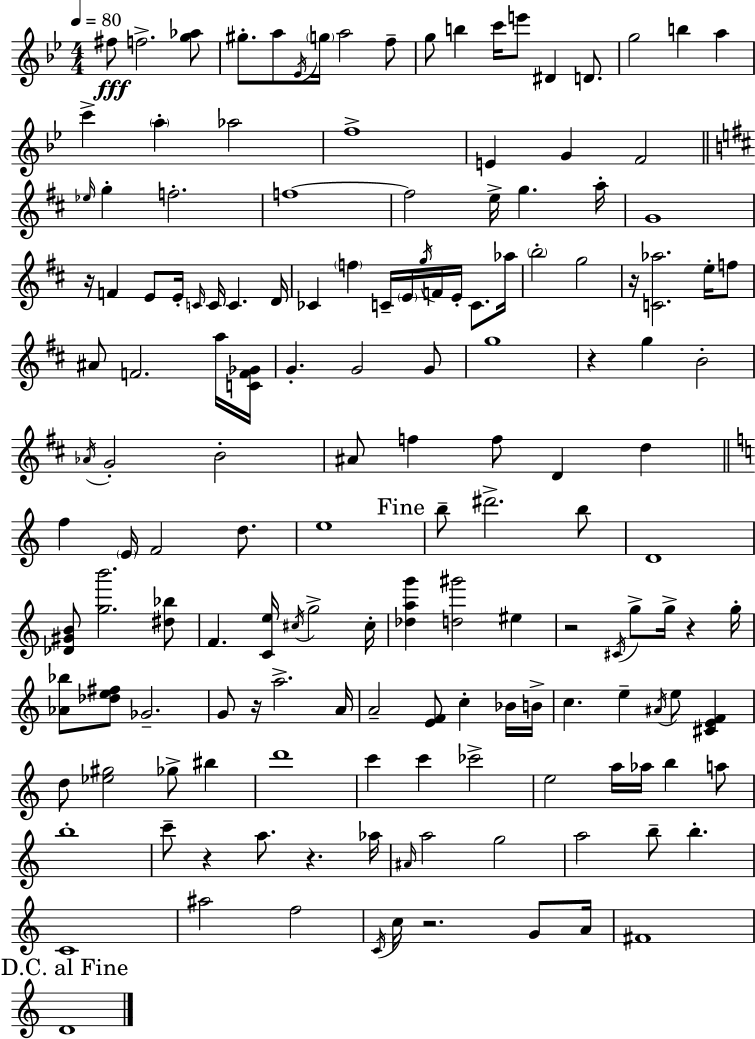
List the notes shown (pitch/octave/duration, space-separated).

F#5/e F5/h. [G5,Ab5]/e G#5/e. A5/e {Eb4/s} G5/s A5/h F5/e G5/e B5/q C6/s E6/e D#4/q D4/e. G5/h B5/q A5/q C6/q A5/q Ab5/h F5/w E4/q G4/q F4/h {Eb5/s} G5/q F5/h. F5/w F5/h E5/s G5/q. A5/s G4/w R/s F4/q E4/e E4/s {C4/s} C4/s C4/q. D4/s Cb4/q F5/q C4/s E4/s {G5/s} F4/s E4/s C4/e. Ab5/s B5/h G5/h R/s [C4,Ab5]/h. E5/s F5/e A#4/e F4/h. A5/s [C4,F4,Gb4]/s G4/q. G4/h G4/e G5/w R/q G5/q B4/h {Ab4/s} G4/h B4/h A#4/e F5/q F5/e D4/q D5/q F5/q E4/s F4/h D5/e. E5/w B5/e D#6/h. B5/e D4/w [Db4,G#4,B4]/e [G5,B6]/h. [D#5,Bb5]/e F4/q. [C4,E5]/s {C#5/s} G5/h C#5/s [Db5,A5,G6]/q [D5,G#6]/h E#5/q R/h {C#4/s} G5/e G5/s R/q G5/s [Ab4,Bb5]/e [Db5,E5,F#5]/e Gb4/h. G4/e R/s A5/h. A4/s A4/h [E4,F4]/e C5/q Bb4/s B4/s C5/q. E5/q {A#4/s} E5/e [C#4,E4,F4]/q D5/e [Eb5,G#5]/h Gb5/e B#5/q D6/w C6/q C6/q Cb6/h E5/h A5/s Ab5/s B5/q A5/e B5/w C6/e R/q A5/e. R/q. Ab5/s {A#4/s} A5/h G5/h A5/h B5/e B5/q. C4/w A#5/h F5/h {C4/s} C5/s R/h. G4/e A4/s F#4/w D4/w